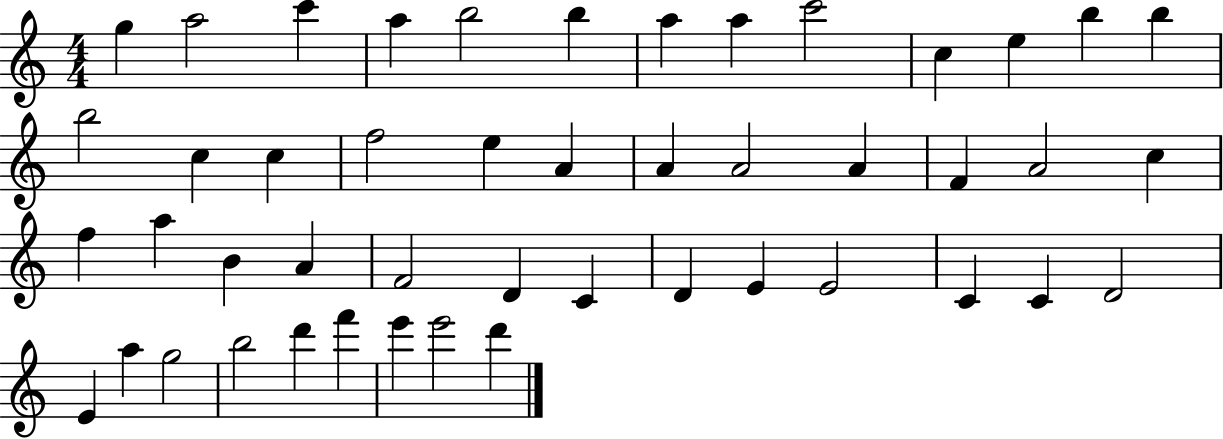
{
  \clef treble
  \numericTimeSignature
  \time 4/4
  \key c \major
  g''4 a''2 c'''4 | a''4 b''2 b''4 | a''4 a''4 c'''2 | c''4 e''4 b''4 b''4 | \break b''2 c''4 c''4 | f''2 e''4 a'4 | a'4 a'2 a'4 | f'4 a'2 c''4 | \break f''4 a''4 b'4 a'4 | f'2 d'4 c'4 | d'4 e'4 e'2 | c'4 c'4 d'2 | \break e'4 a''4 g''2 | b''2 d'''4 f'''4 | e'''4 e'''2 d'''4 | \bar "|."
}